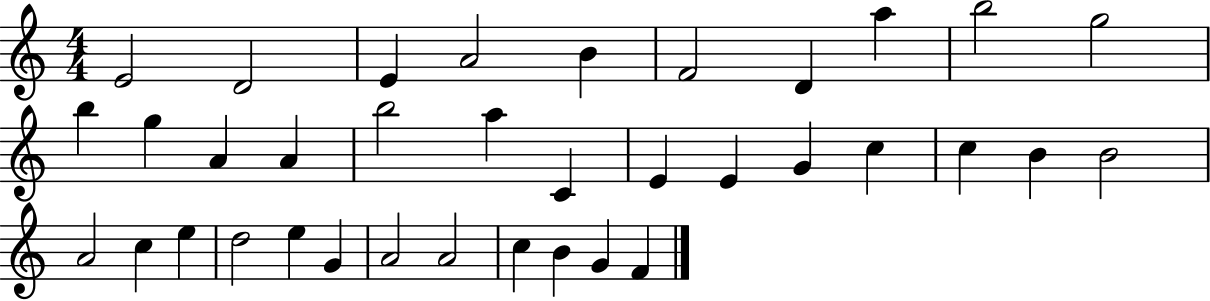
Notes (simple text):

E4/h D4/h E4/q A4/h B4/q F4/h D4/q A5/q B5/h G5/h B5/q G5/q A4/q A4/q B5/h A5/q C4/q E4/q E4/q G4/q C5/q C5/q B4/q B4/h A4/h C5/q E5/q D5/h E5/q G4/q A4/h A4/h C5/q B4/q G4/q F4/q